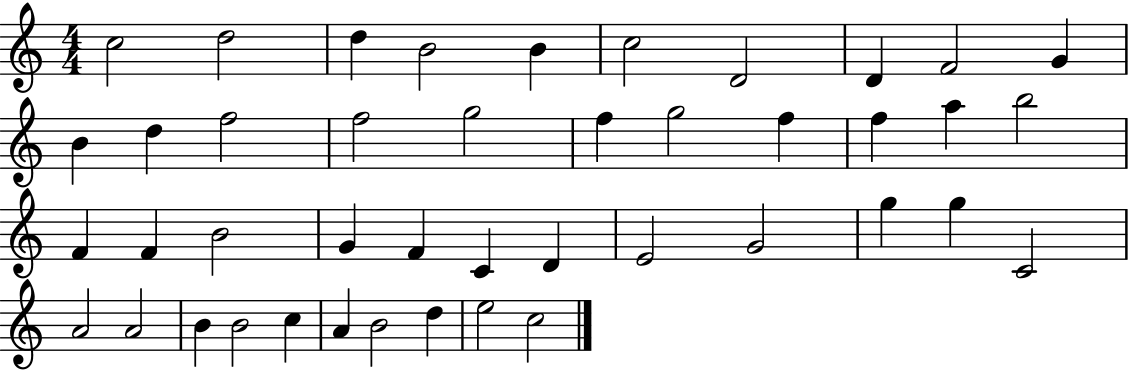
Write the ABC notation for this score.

X:1
T:
M:4/4
L:1/8
K:C
c4 d4 | d2 B4 B2 | c4 D4 | D2 F4 G2 |
B2 d2 f4 | f4 g4 | f2 g4 f2 | f2 a2 b4 |
F2 F2 B4 | G2 F2 C2 D2 | E4 G4 | g2 g2 C4 |
A4 A4 | B2 B4 c2 | A2 B4 d2 | e4 c4 |]